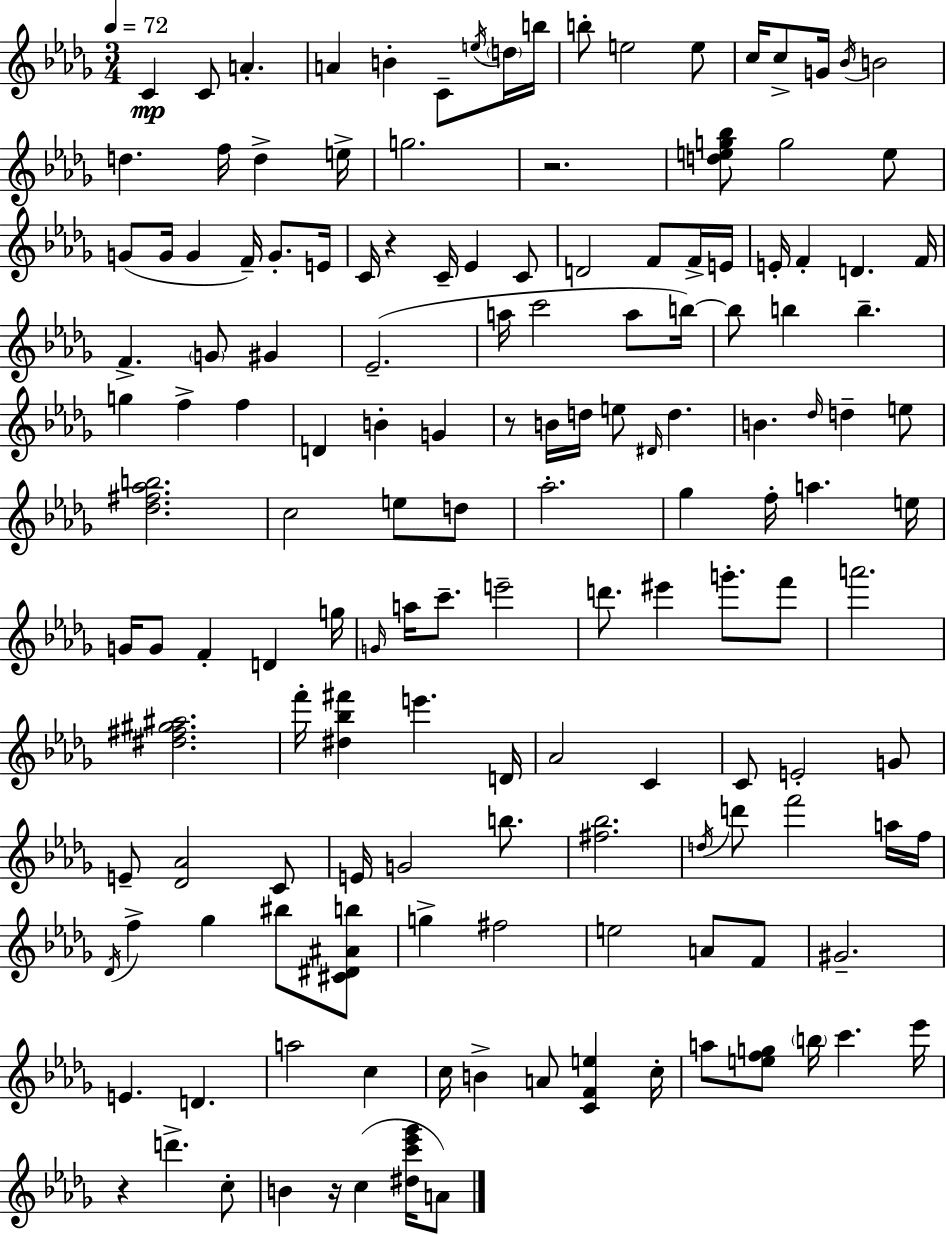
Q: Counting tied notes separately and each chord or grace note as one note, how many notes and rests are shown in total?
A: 150